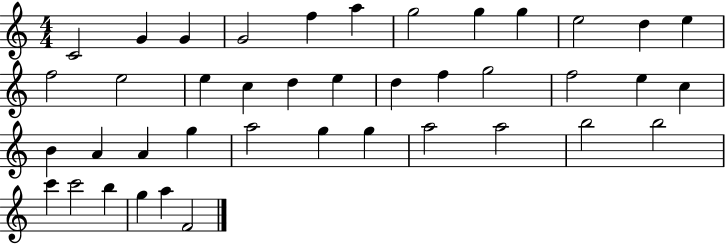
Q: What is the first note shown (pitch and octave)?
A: C4